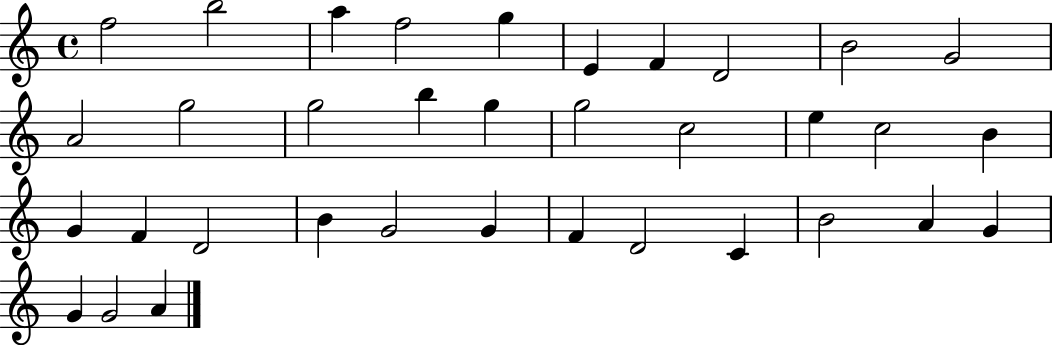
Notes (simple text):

F5/h B5/h A5/q F5/h G5/q E4/q F4/q D4/h B4/h G4/h A4/h G5/h G5/h B5/q G5/q G5/h C5/h E5/q C5/h B4/q G4/q F4/q D4/h B4/q G4/h G4/q F4/q D4/h C4/q B4/h A4/q G4/q G4/q G4/h A4/q